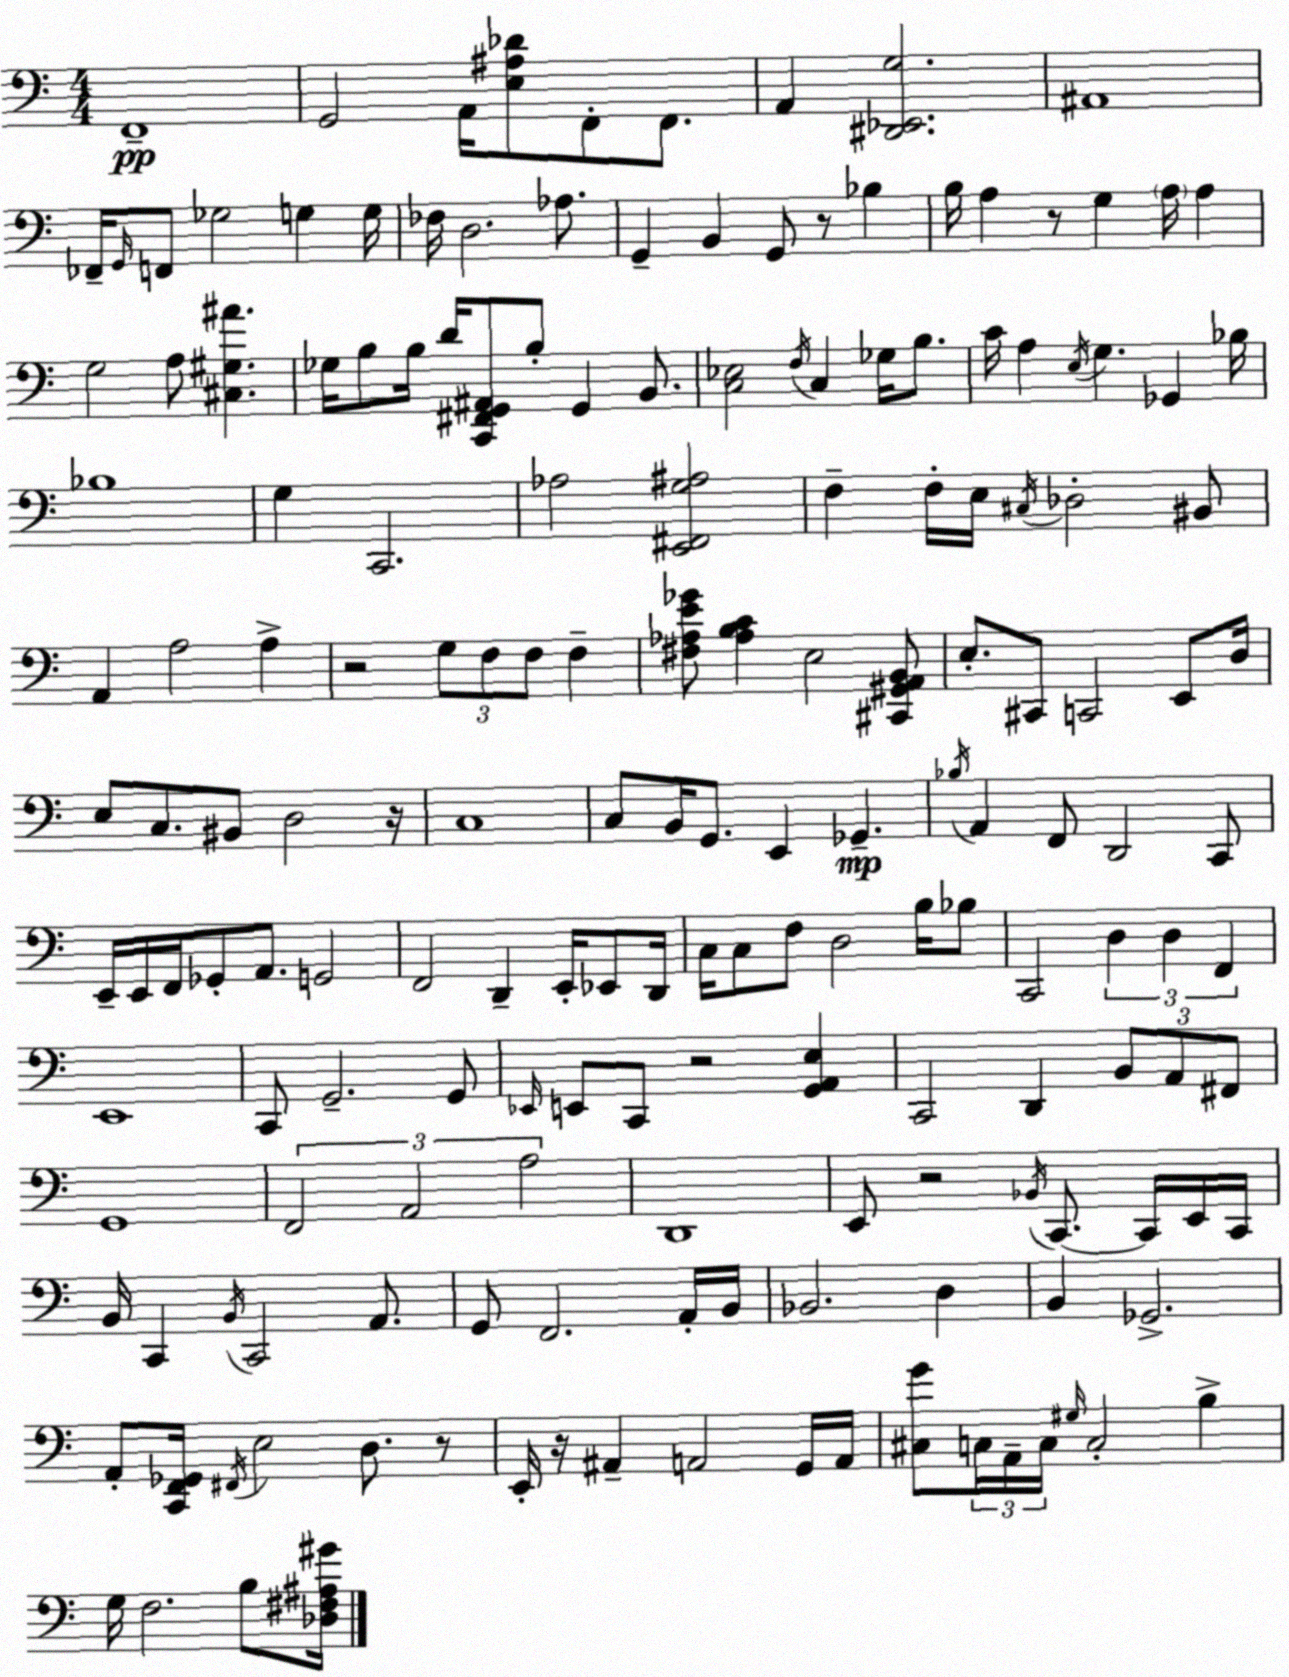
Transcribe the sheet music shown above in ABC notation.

X:1
T:
M:4/4
L:1/8
K:Am clef=bass
!pp!!tenuto!F,,8 | G,,4 A,,/2 [E,^A,_D] .F,, F,,3/2 | A,,2 [^D,,_E,,G,]6 | ^A,,8 |
!tenuto!_F,,/2 {G,,/2} =F,, _G,4 =G,2 =G,/2 | _F,/2 D,6 _A,3/2 | !tenuto!G,,2 B,,2 G,, z _B,2 | B,/2 A,2 z G,2 A,/2 A,2 |
G,4 A, [^C,^G,^A]3 | _G,/2 B, B,/2 D/2 [C,,^F,,=G,,^A,,] .B, =G,,2 B,,3/2 | [C,_E,]4 {/F,/2} C,2 _G,/2 B,3/2 | C/2 A,2 {/E,/2} G,3 _G,,2 _B,/2 |
_B,8 | G,2 C,,6 | _A,4 [E,,^F,,G,^A,]4 | !tenuto!F,2 .F,/2 E,/2 {/^C,/2} ._D,4 ^B,, |
A,,2 A,4 !accent!A,2 | z4 (3G, F, F, !tenuto!F,2 | [^F,_A,E_G] [_A,B,C]2 E,4 [^C,,^G,,=A,,B,,] | .E,3/2 ^C,, =C,,4 E,, D,/2 |
E, C,3/2 ^B,, D,4 z/2 | C,8 | C, B,,/2 G,,3/2 E,,2 !mp!!tenuto!_G,,3 | {/_B,/2} A,,2 F,, D,,4 C,, |
!tenuto!E,,/2 E,,/2 F,,/2 ._G,, A,,3/2 =G,,4 | F,,4 !tenuto!D,,2 .E,,/2 _E,, D,,/2 | C,/2 C, F, D,4 B,/2 _B, | C,,4 (3D,2 D,2 F,,2 |
E,,8 | C,, !tenuto!G,,6 G,, | {_E,,/2} =E,, C,, z4 [G,,A,,=E,]2 | C,,4 D,,2 (3B,, A,, ^F,, |
G,,8 | (3F,,4 A,,4 A,4 | D,,8 | E,, z4 {/_B,,/2} C,,3/2- C,,/2 E,,/2 C,,/2 |
B,,/2 C,,2 {/B,,/2} C,,4 A,,3/2 | G,, F,,6 .A,,/2 B,,/2 | _B,,6 D,2 | B,,2 !accent!_G,,6 |
.A,, [C,,F,,_G,,]/2 {/^F,,/2} E,4 D,3/2 z | .E,,/2 z/2 !tenuto!^A,,2 =A,,4 G,,/2 =A,,/2 | [^C,G] (3=C,/2 !tenuto!A,,/2 =C,/2 {^G,/2} .=C,4 !accent!B,2 | G,/2 F,6 B, [_D,^F,^A,^G]/2 |]